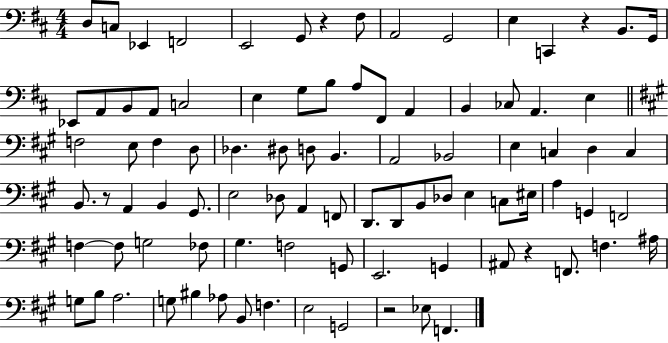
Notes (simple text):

D3/e C3/e Eb2/q F2/h E2/h G2/e R/q F#3/e A2/h G2/h E3/q C2/q R/q B2/e. G2/s Eb2/e A2/e B2/e A2/e C3/h E3/q G3/e B3/e A3/e F#2/e A2/q B2/q Cb3/e A2/q. E3/q F3/h E3/e F3/q D3/e Db3/q. D#3/e D3/e B2/q. A2/h Bb2/h E3/q C3/q D3/q C3/q B2/e. R/e A2/q B2/q G#2/e. E3/h Db3/e A2/q F2/e D2/e. D2/e B2/e Db3/e E3/q C3/e E#3/s A3/q G2/q F2/h F3/q F3/e G3/h Fb3/e G#3/q. F3/h G2/e E2/h. G2/q A#2/e R/q F2/e. F3/q. A#3/s G3/e B3/e A3/h. G3/e B#3/q Ab3/e B2/e F3/q. E3/h G2/h R/h Eb3/e F2/q.